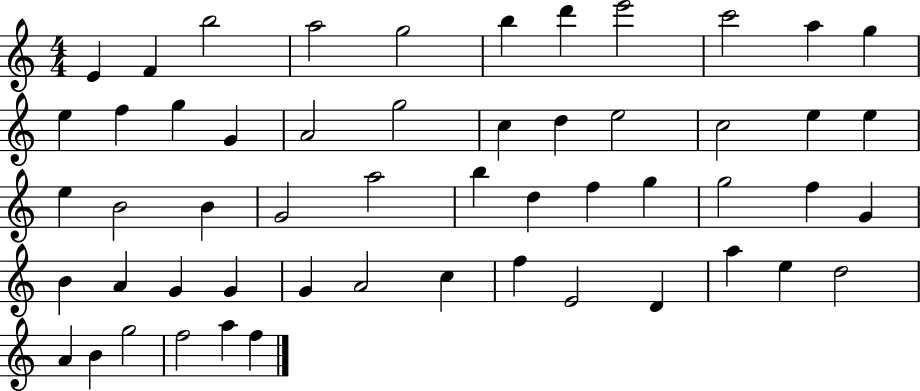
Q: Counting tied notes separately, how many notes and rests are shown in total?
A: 54